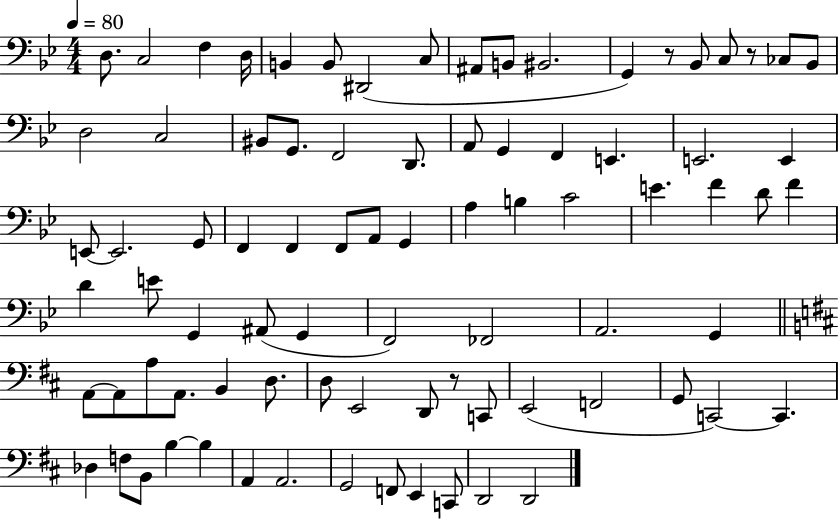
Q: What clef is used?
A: bass